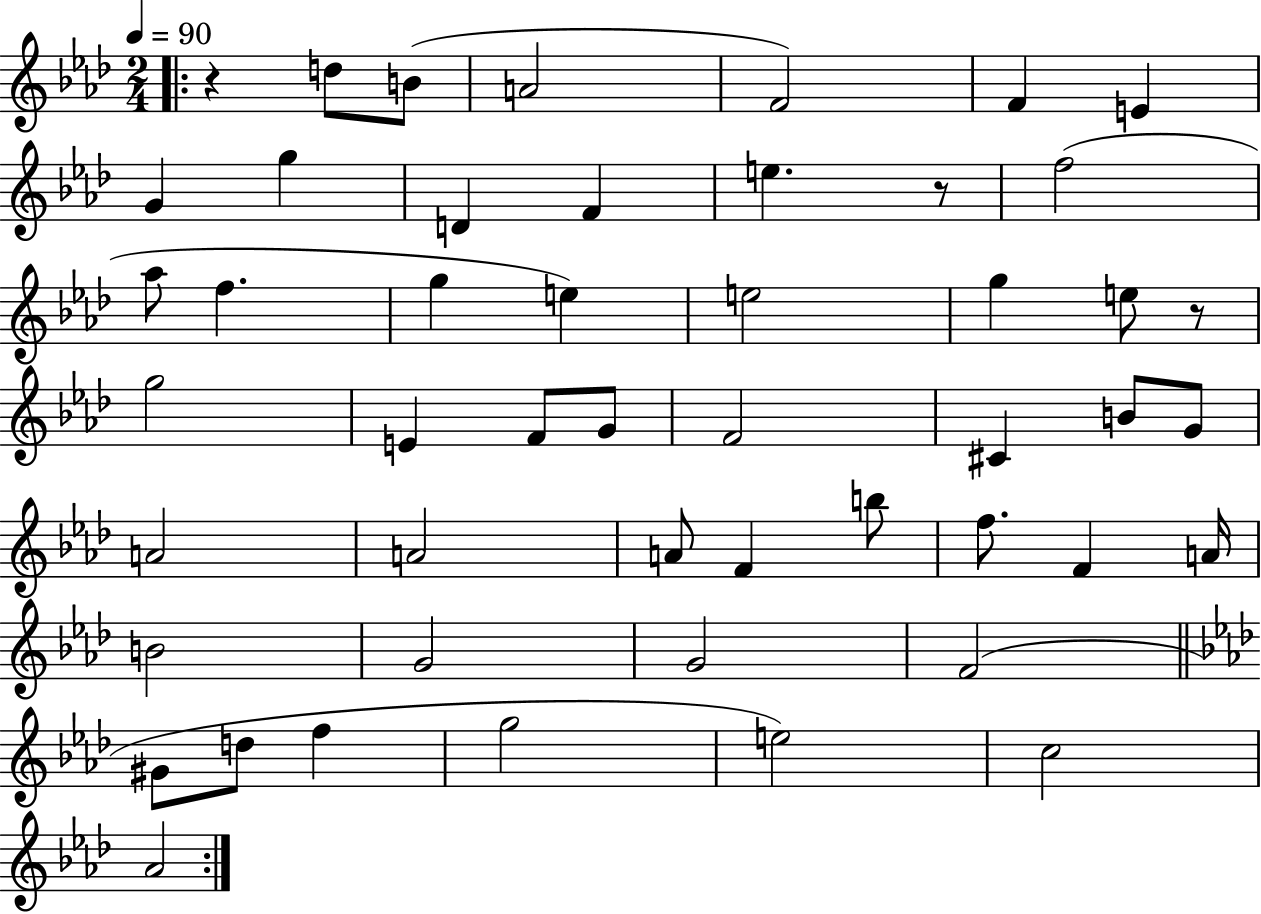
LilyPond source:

{
  \clef treble
  \numericTimeSignature
  \time 2/4
  \key aes \major
  \tempo 4 = 90
  \repeat volta 2 { \bar ".|:" r4 d''8 b'8( | a'2 | f'2) | f'4 e'4 | \break g'4 g''4 | d'4 f'4 | e''4. r8 | f''2( | \break aes''8 f''4. | g''4 e''4) | e''2 | g''4 e''8 r8 | \break g''2 | e'4 f'8 g'8 | f'2 | cis'4 b'8 g'8 | \break a'2 | a'2 | a'8 f'4 b''8 | f''8. f'4 a'16 | \break b'2 | g'2 | g'2 | f'2( | \break \bar "||" \break \key aes \major gis'8 d''8 f''4 | g''2 | e''2) | c''2 | \break aes'2 | }
}